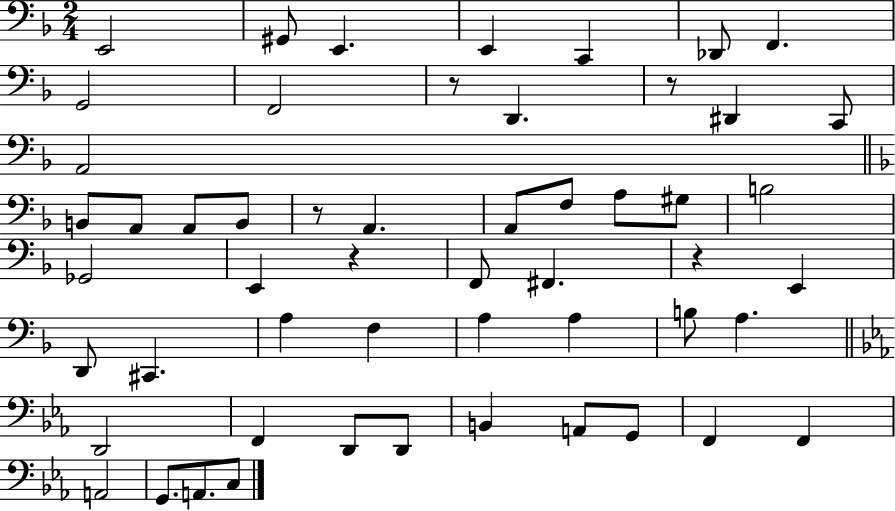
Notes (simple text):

E2/h G#2/e E2/q. E2/q C2/q Db2/e F2/q. G2/h F2/h R/e D2/q. R/e D#2/q C2/e A2/h B2/e A2/e A2/e B2/e R/e A2/q. A2/e F3/e A3/e G#3/e B3/h Gb2/h E2/q R/q F2/e F#2/q. R/q E2/q D2/e C#2/q. A3/q F3/q A3/q A3/q B3/e A3/q. D2/h F2/q D2/e D2/e B2/q A2/e G2/e F2/q F2/q A2/h G2/e. A2/e. C3/e